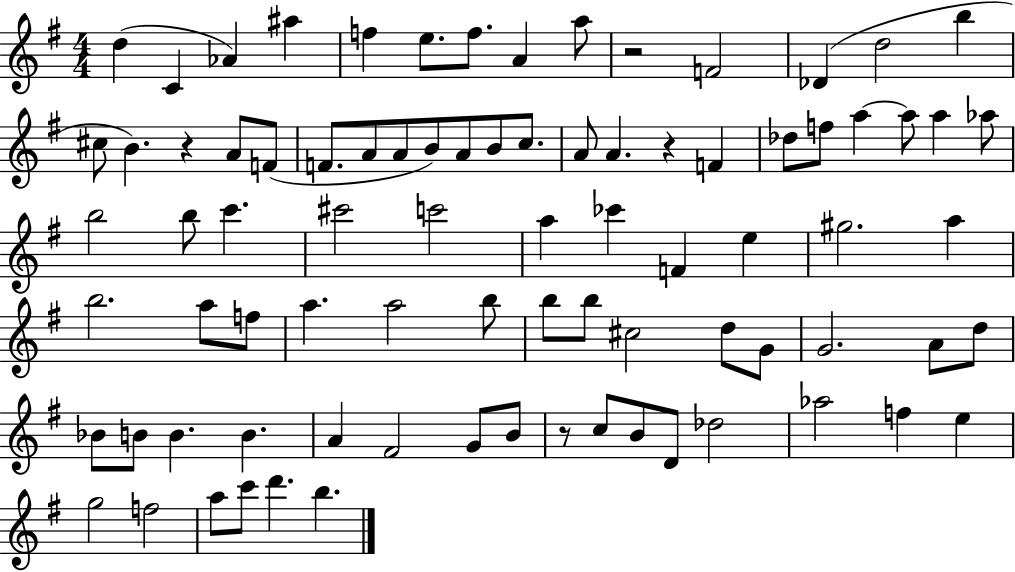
X:1
T:
M:4/4
L:1/8
K:G
(d2 C2 _A2) ^a2 | =f2 e3/2 =f3/2 A2 a | z4 =F4 | (_D2 =d4 b2 |
^c B3) z2 A (=F | =F3/2 A A B) A B c3/2 | A A3 z2 =F2 | _d =f a2- a a2 _a |
b4 b c'3 | ^c'4 =c'4 | a2 _c'2 =F2 e2 | ^g6 a2 |
b6 a =f | a3 a4 b | b b ^c4 d G | G6 A d |
_B =B =B3 =B3 | A2 F4 G B | z c B D _d4 | _a4 =f2 e2 |
g4 =f4 | a c' d'3 b3 |]